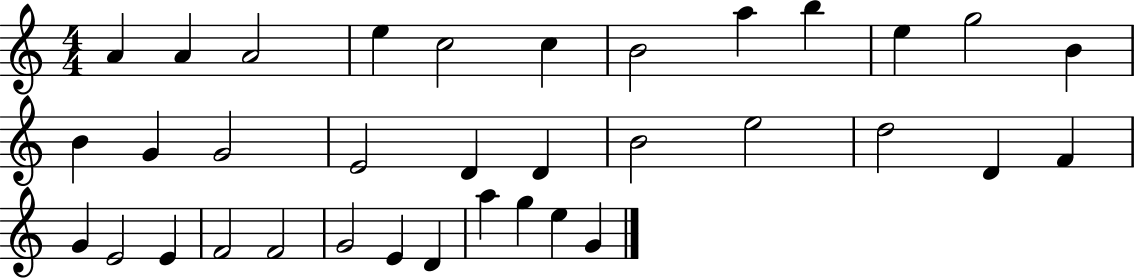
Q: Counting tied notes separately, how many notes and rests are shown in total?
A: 35